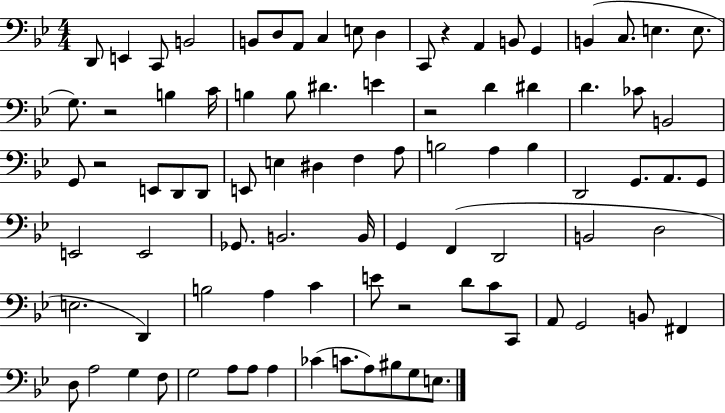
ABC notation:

X:1
T:
M:4/4
L:1/8
K:Bb clef=bass
D,, =E,,2 C,, =B,,4 | =B,, D, A,, C,2 =E, D,2 | C,, z2 A,,2 =B,, G,,2 | (=B,,2 C,3/2 =E,3 =E,3/2 |
G,3/2) z4 =B,2 C/2 | =B,2 =B, ^D3 =E2 | z4 D2 ^D2 | D3 _C =B,,4 |
G,, z4 =E,, D,, D,, | =E,, =E,2 ^D,2 F,2 A, | =B,4 A,2 =B,2 | D,,4 G,,3/2 A,,3/2 G,, |
=E,,4 =E,,4 | _G,,3/2 =B,,6 =B,,/2 | G,,2 (F,,2 D,,4 | =B,,4 D,4 |
=E,6 D,,2) | =B,4 A,2 C2 | =E z4 D C C,, | A,, G,,4 =B,, ^F,,2 |
D, A,4 G,2 F, | G,4 A, A, A,2 | (_C2 =C3/2 A,) ^B, G, =E,3/2 |]